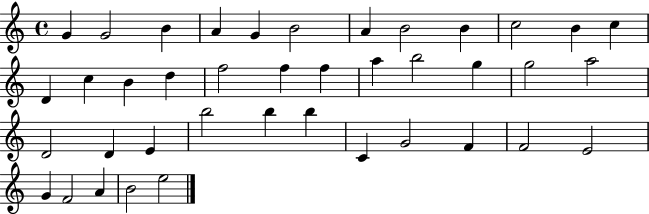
X:1
T:
M:C
L:1/8
K:C
G2 G4 B2 | A2 G2 B4 | A2 B4 B2 | c4 B2 c2 |
D2 c2 B2 d2 | f4 f2 f2 | a2 b4 g2 | g4 a4 |
D4 D2 E2 | b4 b2 b2 | C2 G4 F2 | F4 E4 |
G2 F4 A2 | B4 e4 |]